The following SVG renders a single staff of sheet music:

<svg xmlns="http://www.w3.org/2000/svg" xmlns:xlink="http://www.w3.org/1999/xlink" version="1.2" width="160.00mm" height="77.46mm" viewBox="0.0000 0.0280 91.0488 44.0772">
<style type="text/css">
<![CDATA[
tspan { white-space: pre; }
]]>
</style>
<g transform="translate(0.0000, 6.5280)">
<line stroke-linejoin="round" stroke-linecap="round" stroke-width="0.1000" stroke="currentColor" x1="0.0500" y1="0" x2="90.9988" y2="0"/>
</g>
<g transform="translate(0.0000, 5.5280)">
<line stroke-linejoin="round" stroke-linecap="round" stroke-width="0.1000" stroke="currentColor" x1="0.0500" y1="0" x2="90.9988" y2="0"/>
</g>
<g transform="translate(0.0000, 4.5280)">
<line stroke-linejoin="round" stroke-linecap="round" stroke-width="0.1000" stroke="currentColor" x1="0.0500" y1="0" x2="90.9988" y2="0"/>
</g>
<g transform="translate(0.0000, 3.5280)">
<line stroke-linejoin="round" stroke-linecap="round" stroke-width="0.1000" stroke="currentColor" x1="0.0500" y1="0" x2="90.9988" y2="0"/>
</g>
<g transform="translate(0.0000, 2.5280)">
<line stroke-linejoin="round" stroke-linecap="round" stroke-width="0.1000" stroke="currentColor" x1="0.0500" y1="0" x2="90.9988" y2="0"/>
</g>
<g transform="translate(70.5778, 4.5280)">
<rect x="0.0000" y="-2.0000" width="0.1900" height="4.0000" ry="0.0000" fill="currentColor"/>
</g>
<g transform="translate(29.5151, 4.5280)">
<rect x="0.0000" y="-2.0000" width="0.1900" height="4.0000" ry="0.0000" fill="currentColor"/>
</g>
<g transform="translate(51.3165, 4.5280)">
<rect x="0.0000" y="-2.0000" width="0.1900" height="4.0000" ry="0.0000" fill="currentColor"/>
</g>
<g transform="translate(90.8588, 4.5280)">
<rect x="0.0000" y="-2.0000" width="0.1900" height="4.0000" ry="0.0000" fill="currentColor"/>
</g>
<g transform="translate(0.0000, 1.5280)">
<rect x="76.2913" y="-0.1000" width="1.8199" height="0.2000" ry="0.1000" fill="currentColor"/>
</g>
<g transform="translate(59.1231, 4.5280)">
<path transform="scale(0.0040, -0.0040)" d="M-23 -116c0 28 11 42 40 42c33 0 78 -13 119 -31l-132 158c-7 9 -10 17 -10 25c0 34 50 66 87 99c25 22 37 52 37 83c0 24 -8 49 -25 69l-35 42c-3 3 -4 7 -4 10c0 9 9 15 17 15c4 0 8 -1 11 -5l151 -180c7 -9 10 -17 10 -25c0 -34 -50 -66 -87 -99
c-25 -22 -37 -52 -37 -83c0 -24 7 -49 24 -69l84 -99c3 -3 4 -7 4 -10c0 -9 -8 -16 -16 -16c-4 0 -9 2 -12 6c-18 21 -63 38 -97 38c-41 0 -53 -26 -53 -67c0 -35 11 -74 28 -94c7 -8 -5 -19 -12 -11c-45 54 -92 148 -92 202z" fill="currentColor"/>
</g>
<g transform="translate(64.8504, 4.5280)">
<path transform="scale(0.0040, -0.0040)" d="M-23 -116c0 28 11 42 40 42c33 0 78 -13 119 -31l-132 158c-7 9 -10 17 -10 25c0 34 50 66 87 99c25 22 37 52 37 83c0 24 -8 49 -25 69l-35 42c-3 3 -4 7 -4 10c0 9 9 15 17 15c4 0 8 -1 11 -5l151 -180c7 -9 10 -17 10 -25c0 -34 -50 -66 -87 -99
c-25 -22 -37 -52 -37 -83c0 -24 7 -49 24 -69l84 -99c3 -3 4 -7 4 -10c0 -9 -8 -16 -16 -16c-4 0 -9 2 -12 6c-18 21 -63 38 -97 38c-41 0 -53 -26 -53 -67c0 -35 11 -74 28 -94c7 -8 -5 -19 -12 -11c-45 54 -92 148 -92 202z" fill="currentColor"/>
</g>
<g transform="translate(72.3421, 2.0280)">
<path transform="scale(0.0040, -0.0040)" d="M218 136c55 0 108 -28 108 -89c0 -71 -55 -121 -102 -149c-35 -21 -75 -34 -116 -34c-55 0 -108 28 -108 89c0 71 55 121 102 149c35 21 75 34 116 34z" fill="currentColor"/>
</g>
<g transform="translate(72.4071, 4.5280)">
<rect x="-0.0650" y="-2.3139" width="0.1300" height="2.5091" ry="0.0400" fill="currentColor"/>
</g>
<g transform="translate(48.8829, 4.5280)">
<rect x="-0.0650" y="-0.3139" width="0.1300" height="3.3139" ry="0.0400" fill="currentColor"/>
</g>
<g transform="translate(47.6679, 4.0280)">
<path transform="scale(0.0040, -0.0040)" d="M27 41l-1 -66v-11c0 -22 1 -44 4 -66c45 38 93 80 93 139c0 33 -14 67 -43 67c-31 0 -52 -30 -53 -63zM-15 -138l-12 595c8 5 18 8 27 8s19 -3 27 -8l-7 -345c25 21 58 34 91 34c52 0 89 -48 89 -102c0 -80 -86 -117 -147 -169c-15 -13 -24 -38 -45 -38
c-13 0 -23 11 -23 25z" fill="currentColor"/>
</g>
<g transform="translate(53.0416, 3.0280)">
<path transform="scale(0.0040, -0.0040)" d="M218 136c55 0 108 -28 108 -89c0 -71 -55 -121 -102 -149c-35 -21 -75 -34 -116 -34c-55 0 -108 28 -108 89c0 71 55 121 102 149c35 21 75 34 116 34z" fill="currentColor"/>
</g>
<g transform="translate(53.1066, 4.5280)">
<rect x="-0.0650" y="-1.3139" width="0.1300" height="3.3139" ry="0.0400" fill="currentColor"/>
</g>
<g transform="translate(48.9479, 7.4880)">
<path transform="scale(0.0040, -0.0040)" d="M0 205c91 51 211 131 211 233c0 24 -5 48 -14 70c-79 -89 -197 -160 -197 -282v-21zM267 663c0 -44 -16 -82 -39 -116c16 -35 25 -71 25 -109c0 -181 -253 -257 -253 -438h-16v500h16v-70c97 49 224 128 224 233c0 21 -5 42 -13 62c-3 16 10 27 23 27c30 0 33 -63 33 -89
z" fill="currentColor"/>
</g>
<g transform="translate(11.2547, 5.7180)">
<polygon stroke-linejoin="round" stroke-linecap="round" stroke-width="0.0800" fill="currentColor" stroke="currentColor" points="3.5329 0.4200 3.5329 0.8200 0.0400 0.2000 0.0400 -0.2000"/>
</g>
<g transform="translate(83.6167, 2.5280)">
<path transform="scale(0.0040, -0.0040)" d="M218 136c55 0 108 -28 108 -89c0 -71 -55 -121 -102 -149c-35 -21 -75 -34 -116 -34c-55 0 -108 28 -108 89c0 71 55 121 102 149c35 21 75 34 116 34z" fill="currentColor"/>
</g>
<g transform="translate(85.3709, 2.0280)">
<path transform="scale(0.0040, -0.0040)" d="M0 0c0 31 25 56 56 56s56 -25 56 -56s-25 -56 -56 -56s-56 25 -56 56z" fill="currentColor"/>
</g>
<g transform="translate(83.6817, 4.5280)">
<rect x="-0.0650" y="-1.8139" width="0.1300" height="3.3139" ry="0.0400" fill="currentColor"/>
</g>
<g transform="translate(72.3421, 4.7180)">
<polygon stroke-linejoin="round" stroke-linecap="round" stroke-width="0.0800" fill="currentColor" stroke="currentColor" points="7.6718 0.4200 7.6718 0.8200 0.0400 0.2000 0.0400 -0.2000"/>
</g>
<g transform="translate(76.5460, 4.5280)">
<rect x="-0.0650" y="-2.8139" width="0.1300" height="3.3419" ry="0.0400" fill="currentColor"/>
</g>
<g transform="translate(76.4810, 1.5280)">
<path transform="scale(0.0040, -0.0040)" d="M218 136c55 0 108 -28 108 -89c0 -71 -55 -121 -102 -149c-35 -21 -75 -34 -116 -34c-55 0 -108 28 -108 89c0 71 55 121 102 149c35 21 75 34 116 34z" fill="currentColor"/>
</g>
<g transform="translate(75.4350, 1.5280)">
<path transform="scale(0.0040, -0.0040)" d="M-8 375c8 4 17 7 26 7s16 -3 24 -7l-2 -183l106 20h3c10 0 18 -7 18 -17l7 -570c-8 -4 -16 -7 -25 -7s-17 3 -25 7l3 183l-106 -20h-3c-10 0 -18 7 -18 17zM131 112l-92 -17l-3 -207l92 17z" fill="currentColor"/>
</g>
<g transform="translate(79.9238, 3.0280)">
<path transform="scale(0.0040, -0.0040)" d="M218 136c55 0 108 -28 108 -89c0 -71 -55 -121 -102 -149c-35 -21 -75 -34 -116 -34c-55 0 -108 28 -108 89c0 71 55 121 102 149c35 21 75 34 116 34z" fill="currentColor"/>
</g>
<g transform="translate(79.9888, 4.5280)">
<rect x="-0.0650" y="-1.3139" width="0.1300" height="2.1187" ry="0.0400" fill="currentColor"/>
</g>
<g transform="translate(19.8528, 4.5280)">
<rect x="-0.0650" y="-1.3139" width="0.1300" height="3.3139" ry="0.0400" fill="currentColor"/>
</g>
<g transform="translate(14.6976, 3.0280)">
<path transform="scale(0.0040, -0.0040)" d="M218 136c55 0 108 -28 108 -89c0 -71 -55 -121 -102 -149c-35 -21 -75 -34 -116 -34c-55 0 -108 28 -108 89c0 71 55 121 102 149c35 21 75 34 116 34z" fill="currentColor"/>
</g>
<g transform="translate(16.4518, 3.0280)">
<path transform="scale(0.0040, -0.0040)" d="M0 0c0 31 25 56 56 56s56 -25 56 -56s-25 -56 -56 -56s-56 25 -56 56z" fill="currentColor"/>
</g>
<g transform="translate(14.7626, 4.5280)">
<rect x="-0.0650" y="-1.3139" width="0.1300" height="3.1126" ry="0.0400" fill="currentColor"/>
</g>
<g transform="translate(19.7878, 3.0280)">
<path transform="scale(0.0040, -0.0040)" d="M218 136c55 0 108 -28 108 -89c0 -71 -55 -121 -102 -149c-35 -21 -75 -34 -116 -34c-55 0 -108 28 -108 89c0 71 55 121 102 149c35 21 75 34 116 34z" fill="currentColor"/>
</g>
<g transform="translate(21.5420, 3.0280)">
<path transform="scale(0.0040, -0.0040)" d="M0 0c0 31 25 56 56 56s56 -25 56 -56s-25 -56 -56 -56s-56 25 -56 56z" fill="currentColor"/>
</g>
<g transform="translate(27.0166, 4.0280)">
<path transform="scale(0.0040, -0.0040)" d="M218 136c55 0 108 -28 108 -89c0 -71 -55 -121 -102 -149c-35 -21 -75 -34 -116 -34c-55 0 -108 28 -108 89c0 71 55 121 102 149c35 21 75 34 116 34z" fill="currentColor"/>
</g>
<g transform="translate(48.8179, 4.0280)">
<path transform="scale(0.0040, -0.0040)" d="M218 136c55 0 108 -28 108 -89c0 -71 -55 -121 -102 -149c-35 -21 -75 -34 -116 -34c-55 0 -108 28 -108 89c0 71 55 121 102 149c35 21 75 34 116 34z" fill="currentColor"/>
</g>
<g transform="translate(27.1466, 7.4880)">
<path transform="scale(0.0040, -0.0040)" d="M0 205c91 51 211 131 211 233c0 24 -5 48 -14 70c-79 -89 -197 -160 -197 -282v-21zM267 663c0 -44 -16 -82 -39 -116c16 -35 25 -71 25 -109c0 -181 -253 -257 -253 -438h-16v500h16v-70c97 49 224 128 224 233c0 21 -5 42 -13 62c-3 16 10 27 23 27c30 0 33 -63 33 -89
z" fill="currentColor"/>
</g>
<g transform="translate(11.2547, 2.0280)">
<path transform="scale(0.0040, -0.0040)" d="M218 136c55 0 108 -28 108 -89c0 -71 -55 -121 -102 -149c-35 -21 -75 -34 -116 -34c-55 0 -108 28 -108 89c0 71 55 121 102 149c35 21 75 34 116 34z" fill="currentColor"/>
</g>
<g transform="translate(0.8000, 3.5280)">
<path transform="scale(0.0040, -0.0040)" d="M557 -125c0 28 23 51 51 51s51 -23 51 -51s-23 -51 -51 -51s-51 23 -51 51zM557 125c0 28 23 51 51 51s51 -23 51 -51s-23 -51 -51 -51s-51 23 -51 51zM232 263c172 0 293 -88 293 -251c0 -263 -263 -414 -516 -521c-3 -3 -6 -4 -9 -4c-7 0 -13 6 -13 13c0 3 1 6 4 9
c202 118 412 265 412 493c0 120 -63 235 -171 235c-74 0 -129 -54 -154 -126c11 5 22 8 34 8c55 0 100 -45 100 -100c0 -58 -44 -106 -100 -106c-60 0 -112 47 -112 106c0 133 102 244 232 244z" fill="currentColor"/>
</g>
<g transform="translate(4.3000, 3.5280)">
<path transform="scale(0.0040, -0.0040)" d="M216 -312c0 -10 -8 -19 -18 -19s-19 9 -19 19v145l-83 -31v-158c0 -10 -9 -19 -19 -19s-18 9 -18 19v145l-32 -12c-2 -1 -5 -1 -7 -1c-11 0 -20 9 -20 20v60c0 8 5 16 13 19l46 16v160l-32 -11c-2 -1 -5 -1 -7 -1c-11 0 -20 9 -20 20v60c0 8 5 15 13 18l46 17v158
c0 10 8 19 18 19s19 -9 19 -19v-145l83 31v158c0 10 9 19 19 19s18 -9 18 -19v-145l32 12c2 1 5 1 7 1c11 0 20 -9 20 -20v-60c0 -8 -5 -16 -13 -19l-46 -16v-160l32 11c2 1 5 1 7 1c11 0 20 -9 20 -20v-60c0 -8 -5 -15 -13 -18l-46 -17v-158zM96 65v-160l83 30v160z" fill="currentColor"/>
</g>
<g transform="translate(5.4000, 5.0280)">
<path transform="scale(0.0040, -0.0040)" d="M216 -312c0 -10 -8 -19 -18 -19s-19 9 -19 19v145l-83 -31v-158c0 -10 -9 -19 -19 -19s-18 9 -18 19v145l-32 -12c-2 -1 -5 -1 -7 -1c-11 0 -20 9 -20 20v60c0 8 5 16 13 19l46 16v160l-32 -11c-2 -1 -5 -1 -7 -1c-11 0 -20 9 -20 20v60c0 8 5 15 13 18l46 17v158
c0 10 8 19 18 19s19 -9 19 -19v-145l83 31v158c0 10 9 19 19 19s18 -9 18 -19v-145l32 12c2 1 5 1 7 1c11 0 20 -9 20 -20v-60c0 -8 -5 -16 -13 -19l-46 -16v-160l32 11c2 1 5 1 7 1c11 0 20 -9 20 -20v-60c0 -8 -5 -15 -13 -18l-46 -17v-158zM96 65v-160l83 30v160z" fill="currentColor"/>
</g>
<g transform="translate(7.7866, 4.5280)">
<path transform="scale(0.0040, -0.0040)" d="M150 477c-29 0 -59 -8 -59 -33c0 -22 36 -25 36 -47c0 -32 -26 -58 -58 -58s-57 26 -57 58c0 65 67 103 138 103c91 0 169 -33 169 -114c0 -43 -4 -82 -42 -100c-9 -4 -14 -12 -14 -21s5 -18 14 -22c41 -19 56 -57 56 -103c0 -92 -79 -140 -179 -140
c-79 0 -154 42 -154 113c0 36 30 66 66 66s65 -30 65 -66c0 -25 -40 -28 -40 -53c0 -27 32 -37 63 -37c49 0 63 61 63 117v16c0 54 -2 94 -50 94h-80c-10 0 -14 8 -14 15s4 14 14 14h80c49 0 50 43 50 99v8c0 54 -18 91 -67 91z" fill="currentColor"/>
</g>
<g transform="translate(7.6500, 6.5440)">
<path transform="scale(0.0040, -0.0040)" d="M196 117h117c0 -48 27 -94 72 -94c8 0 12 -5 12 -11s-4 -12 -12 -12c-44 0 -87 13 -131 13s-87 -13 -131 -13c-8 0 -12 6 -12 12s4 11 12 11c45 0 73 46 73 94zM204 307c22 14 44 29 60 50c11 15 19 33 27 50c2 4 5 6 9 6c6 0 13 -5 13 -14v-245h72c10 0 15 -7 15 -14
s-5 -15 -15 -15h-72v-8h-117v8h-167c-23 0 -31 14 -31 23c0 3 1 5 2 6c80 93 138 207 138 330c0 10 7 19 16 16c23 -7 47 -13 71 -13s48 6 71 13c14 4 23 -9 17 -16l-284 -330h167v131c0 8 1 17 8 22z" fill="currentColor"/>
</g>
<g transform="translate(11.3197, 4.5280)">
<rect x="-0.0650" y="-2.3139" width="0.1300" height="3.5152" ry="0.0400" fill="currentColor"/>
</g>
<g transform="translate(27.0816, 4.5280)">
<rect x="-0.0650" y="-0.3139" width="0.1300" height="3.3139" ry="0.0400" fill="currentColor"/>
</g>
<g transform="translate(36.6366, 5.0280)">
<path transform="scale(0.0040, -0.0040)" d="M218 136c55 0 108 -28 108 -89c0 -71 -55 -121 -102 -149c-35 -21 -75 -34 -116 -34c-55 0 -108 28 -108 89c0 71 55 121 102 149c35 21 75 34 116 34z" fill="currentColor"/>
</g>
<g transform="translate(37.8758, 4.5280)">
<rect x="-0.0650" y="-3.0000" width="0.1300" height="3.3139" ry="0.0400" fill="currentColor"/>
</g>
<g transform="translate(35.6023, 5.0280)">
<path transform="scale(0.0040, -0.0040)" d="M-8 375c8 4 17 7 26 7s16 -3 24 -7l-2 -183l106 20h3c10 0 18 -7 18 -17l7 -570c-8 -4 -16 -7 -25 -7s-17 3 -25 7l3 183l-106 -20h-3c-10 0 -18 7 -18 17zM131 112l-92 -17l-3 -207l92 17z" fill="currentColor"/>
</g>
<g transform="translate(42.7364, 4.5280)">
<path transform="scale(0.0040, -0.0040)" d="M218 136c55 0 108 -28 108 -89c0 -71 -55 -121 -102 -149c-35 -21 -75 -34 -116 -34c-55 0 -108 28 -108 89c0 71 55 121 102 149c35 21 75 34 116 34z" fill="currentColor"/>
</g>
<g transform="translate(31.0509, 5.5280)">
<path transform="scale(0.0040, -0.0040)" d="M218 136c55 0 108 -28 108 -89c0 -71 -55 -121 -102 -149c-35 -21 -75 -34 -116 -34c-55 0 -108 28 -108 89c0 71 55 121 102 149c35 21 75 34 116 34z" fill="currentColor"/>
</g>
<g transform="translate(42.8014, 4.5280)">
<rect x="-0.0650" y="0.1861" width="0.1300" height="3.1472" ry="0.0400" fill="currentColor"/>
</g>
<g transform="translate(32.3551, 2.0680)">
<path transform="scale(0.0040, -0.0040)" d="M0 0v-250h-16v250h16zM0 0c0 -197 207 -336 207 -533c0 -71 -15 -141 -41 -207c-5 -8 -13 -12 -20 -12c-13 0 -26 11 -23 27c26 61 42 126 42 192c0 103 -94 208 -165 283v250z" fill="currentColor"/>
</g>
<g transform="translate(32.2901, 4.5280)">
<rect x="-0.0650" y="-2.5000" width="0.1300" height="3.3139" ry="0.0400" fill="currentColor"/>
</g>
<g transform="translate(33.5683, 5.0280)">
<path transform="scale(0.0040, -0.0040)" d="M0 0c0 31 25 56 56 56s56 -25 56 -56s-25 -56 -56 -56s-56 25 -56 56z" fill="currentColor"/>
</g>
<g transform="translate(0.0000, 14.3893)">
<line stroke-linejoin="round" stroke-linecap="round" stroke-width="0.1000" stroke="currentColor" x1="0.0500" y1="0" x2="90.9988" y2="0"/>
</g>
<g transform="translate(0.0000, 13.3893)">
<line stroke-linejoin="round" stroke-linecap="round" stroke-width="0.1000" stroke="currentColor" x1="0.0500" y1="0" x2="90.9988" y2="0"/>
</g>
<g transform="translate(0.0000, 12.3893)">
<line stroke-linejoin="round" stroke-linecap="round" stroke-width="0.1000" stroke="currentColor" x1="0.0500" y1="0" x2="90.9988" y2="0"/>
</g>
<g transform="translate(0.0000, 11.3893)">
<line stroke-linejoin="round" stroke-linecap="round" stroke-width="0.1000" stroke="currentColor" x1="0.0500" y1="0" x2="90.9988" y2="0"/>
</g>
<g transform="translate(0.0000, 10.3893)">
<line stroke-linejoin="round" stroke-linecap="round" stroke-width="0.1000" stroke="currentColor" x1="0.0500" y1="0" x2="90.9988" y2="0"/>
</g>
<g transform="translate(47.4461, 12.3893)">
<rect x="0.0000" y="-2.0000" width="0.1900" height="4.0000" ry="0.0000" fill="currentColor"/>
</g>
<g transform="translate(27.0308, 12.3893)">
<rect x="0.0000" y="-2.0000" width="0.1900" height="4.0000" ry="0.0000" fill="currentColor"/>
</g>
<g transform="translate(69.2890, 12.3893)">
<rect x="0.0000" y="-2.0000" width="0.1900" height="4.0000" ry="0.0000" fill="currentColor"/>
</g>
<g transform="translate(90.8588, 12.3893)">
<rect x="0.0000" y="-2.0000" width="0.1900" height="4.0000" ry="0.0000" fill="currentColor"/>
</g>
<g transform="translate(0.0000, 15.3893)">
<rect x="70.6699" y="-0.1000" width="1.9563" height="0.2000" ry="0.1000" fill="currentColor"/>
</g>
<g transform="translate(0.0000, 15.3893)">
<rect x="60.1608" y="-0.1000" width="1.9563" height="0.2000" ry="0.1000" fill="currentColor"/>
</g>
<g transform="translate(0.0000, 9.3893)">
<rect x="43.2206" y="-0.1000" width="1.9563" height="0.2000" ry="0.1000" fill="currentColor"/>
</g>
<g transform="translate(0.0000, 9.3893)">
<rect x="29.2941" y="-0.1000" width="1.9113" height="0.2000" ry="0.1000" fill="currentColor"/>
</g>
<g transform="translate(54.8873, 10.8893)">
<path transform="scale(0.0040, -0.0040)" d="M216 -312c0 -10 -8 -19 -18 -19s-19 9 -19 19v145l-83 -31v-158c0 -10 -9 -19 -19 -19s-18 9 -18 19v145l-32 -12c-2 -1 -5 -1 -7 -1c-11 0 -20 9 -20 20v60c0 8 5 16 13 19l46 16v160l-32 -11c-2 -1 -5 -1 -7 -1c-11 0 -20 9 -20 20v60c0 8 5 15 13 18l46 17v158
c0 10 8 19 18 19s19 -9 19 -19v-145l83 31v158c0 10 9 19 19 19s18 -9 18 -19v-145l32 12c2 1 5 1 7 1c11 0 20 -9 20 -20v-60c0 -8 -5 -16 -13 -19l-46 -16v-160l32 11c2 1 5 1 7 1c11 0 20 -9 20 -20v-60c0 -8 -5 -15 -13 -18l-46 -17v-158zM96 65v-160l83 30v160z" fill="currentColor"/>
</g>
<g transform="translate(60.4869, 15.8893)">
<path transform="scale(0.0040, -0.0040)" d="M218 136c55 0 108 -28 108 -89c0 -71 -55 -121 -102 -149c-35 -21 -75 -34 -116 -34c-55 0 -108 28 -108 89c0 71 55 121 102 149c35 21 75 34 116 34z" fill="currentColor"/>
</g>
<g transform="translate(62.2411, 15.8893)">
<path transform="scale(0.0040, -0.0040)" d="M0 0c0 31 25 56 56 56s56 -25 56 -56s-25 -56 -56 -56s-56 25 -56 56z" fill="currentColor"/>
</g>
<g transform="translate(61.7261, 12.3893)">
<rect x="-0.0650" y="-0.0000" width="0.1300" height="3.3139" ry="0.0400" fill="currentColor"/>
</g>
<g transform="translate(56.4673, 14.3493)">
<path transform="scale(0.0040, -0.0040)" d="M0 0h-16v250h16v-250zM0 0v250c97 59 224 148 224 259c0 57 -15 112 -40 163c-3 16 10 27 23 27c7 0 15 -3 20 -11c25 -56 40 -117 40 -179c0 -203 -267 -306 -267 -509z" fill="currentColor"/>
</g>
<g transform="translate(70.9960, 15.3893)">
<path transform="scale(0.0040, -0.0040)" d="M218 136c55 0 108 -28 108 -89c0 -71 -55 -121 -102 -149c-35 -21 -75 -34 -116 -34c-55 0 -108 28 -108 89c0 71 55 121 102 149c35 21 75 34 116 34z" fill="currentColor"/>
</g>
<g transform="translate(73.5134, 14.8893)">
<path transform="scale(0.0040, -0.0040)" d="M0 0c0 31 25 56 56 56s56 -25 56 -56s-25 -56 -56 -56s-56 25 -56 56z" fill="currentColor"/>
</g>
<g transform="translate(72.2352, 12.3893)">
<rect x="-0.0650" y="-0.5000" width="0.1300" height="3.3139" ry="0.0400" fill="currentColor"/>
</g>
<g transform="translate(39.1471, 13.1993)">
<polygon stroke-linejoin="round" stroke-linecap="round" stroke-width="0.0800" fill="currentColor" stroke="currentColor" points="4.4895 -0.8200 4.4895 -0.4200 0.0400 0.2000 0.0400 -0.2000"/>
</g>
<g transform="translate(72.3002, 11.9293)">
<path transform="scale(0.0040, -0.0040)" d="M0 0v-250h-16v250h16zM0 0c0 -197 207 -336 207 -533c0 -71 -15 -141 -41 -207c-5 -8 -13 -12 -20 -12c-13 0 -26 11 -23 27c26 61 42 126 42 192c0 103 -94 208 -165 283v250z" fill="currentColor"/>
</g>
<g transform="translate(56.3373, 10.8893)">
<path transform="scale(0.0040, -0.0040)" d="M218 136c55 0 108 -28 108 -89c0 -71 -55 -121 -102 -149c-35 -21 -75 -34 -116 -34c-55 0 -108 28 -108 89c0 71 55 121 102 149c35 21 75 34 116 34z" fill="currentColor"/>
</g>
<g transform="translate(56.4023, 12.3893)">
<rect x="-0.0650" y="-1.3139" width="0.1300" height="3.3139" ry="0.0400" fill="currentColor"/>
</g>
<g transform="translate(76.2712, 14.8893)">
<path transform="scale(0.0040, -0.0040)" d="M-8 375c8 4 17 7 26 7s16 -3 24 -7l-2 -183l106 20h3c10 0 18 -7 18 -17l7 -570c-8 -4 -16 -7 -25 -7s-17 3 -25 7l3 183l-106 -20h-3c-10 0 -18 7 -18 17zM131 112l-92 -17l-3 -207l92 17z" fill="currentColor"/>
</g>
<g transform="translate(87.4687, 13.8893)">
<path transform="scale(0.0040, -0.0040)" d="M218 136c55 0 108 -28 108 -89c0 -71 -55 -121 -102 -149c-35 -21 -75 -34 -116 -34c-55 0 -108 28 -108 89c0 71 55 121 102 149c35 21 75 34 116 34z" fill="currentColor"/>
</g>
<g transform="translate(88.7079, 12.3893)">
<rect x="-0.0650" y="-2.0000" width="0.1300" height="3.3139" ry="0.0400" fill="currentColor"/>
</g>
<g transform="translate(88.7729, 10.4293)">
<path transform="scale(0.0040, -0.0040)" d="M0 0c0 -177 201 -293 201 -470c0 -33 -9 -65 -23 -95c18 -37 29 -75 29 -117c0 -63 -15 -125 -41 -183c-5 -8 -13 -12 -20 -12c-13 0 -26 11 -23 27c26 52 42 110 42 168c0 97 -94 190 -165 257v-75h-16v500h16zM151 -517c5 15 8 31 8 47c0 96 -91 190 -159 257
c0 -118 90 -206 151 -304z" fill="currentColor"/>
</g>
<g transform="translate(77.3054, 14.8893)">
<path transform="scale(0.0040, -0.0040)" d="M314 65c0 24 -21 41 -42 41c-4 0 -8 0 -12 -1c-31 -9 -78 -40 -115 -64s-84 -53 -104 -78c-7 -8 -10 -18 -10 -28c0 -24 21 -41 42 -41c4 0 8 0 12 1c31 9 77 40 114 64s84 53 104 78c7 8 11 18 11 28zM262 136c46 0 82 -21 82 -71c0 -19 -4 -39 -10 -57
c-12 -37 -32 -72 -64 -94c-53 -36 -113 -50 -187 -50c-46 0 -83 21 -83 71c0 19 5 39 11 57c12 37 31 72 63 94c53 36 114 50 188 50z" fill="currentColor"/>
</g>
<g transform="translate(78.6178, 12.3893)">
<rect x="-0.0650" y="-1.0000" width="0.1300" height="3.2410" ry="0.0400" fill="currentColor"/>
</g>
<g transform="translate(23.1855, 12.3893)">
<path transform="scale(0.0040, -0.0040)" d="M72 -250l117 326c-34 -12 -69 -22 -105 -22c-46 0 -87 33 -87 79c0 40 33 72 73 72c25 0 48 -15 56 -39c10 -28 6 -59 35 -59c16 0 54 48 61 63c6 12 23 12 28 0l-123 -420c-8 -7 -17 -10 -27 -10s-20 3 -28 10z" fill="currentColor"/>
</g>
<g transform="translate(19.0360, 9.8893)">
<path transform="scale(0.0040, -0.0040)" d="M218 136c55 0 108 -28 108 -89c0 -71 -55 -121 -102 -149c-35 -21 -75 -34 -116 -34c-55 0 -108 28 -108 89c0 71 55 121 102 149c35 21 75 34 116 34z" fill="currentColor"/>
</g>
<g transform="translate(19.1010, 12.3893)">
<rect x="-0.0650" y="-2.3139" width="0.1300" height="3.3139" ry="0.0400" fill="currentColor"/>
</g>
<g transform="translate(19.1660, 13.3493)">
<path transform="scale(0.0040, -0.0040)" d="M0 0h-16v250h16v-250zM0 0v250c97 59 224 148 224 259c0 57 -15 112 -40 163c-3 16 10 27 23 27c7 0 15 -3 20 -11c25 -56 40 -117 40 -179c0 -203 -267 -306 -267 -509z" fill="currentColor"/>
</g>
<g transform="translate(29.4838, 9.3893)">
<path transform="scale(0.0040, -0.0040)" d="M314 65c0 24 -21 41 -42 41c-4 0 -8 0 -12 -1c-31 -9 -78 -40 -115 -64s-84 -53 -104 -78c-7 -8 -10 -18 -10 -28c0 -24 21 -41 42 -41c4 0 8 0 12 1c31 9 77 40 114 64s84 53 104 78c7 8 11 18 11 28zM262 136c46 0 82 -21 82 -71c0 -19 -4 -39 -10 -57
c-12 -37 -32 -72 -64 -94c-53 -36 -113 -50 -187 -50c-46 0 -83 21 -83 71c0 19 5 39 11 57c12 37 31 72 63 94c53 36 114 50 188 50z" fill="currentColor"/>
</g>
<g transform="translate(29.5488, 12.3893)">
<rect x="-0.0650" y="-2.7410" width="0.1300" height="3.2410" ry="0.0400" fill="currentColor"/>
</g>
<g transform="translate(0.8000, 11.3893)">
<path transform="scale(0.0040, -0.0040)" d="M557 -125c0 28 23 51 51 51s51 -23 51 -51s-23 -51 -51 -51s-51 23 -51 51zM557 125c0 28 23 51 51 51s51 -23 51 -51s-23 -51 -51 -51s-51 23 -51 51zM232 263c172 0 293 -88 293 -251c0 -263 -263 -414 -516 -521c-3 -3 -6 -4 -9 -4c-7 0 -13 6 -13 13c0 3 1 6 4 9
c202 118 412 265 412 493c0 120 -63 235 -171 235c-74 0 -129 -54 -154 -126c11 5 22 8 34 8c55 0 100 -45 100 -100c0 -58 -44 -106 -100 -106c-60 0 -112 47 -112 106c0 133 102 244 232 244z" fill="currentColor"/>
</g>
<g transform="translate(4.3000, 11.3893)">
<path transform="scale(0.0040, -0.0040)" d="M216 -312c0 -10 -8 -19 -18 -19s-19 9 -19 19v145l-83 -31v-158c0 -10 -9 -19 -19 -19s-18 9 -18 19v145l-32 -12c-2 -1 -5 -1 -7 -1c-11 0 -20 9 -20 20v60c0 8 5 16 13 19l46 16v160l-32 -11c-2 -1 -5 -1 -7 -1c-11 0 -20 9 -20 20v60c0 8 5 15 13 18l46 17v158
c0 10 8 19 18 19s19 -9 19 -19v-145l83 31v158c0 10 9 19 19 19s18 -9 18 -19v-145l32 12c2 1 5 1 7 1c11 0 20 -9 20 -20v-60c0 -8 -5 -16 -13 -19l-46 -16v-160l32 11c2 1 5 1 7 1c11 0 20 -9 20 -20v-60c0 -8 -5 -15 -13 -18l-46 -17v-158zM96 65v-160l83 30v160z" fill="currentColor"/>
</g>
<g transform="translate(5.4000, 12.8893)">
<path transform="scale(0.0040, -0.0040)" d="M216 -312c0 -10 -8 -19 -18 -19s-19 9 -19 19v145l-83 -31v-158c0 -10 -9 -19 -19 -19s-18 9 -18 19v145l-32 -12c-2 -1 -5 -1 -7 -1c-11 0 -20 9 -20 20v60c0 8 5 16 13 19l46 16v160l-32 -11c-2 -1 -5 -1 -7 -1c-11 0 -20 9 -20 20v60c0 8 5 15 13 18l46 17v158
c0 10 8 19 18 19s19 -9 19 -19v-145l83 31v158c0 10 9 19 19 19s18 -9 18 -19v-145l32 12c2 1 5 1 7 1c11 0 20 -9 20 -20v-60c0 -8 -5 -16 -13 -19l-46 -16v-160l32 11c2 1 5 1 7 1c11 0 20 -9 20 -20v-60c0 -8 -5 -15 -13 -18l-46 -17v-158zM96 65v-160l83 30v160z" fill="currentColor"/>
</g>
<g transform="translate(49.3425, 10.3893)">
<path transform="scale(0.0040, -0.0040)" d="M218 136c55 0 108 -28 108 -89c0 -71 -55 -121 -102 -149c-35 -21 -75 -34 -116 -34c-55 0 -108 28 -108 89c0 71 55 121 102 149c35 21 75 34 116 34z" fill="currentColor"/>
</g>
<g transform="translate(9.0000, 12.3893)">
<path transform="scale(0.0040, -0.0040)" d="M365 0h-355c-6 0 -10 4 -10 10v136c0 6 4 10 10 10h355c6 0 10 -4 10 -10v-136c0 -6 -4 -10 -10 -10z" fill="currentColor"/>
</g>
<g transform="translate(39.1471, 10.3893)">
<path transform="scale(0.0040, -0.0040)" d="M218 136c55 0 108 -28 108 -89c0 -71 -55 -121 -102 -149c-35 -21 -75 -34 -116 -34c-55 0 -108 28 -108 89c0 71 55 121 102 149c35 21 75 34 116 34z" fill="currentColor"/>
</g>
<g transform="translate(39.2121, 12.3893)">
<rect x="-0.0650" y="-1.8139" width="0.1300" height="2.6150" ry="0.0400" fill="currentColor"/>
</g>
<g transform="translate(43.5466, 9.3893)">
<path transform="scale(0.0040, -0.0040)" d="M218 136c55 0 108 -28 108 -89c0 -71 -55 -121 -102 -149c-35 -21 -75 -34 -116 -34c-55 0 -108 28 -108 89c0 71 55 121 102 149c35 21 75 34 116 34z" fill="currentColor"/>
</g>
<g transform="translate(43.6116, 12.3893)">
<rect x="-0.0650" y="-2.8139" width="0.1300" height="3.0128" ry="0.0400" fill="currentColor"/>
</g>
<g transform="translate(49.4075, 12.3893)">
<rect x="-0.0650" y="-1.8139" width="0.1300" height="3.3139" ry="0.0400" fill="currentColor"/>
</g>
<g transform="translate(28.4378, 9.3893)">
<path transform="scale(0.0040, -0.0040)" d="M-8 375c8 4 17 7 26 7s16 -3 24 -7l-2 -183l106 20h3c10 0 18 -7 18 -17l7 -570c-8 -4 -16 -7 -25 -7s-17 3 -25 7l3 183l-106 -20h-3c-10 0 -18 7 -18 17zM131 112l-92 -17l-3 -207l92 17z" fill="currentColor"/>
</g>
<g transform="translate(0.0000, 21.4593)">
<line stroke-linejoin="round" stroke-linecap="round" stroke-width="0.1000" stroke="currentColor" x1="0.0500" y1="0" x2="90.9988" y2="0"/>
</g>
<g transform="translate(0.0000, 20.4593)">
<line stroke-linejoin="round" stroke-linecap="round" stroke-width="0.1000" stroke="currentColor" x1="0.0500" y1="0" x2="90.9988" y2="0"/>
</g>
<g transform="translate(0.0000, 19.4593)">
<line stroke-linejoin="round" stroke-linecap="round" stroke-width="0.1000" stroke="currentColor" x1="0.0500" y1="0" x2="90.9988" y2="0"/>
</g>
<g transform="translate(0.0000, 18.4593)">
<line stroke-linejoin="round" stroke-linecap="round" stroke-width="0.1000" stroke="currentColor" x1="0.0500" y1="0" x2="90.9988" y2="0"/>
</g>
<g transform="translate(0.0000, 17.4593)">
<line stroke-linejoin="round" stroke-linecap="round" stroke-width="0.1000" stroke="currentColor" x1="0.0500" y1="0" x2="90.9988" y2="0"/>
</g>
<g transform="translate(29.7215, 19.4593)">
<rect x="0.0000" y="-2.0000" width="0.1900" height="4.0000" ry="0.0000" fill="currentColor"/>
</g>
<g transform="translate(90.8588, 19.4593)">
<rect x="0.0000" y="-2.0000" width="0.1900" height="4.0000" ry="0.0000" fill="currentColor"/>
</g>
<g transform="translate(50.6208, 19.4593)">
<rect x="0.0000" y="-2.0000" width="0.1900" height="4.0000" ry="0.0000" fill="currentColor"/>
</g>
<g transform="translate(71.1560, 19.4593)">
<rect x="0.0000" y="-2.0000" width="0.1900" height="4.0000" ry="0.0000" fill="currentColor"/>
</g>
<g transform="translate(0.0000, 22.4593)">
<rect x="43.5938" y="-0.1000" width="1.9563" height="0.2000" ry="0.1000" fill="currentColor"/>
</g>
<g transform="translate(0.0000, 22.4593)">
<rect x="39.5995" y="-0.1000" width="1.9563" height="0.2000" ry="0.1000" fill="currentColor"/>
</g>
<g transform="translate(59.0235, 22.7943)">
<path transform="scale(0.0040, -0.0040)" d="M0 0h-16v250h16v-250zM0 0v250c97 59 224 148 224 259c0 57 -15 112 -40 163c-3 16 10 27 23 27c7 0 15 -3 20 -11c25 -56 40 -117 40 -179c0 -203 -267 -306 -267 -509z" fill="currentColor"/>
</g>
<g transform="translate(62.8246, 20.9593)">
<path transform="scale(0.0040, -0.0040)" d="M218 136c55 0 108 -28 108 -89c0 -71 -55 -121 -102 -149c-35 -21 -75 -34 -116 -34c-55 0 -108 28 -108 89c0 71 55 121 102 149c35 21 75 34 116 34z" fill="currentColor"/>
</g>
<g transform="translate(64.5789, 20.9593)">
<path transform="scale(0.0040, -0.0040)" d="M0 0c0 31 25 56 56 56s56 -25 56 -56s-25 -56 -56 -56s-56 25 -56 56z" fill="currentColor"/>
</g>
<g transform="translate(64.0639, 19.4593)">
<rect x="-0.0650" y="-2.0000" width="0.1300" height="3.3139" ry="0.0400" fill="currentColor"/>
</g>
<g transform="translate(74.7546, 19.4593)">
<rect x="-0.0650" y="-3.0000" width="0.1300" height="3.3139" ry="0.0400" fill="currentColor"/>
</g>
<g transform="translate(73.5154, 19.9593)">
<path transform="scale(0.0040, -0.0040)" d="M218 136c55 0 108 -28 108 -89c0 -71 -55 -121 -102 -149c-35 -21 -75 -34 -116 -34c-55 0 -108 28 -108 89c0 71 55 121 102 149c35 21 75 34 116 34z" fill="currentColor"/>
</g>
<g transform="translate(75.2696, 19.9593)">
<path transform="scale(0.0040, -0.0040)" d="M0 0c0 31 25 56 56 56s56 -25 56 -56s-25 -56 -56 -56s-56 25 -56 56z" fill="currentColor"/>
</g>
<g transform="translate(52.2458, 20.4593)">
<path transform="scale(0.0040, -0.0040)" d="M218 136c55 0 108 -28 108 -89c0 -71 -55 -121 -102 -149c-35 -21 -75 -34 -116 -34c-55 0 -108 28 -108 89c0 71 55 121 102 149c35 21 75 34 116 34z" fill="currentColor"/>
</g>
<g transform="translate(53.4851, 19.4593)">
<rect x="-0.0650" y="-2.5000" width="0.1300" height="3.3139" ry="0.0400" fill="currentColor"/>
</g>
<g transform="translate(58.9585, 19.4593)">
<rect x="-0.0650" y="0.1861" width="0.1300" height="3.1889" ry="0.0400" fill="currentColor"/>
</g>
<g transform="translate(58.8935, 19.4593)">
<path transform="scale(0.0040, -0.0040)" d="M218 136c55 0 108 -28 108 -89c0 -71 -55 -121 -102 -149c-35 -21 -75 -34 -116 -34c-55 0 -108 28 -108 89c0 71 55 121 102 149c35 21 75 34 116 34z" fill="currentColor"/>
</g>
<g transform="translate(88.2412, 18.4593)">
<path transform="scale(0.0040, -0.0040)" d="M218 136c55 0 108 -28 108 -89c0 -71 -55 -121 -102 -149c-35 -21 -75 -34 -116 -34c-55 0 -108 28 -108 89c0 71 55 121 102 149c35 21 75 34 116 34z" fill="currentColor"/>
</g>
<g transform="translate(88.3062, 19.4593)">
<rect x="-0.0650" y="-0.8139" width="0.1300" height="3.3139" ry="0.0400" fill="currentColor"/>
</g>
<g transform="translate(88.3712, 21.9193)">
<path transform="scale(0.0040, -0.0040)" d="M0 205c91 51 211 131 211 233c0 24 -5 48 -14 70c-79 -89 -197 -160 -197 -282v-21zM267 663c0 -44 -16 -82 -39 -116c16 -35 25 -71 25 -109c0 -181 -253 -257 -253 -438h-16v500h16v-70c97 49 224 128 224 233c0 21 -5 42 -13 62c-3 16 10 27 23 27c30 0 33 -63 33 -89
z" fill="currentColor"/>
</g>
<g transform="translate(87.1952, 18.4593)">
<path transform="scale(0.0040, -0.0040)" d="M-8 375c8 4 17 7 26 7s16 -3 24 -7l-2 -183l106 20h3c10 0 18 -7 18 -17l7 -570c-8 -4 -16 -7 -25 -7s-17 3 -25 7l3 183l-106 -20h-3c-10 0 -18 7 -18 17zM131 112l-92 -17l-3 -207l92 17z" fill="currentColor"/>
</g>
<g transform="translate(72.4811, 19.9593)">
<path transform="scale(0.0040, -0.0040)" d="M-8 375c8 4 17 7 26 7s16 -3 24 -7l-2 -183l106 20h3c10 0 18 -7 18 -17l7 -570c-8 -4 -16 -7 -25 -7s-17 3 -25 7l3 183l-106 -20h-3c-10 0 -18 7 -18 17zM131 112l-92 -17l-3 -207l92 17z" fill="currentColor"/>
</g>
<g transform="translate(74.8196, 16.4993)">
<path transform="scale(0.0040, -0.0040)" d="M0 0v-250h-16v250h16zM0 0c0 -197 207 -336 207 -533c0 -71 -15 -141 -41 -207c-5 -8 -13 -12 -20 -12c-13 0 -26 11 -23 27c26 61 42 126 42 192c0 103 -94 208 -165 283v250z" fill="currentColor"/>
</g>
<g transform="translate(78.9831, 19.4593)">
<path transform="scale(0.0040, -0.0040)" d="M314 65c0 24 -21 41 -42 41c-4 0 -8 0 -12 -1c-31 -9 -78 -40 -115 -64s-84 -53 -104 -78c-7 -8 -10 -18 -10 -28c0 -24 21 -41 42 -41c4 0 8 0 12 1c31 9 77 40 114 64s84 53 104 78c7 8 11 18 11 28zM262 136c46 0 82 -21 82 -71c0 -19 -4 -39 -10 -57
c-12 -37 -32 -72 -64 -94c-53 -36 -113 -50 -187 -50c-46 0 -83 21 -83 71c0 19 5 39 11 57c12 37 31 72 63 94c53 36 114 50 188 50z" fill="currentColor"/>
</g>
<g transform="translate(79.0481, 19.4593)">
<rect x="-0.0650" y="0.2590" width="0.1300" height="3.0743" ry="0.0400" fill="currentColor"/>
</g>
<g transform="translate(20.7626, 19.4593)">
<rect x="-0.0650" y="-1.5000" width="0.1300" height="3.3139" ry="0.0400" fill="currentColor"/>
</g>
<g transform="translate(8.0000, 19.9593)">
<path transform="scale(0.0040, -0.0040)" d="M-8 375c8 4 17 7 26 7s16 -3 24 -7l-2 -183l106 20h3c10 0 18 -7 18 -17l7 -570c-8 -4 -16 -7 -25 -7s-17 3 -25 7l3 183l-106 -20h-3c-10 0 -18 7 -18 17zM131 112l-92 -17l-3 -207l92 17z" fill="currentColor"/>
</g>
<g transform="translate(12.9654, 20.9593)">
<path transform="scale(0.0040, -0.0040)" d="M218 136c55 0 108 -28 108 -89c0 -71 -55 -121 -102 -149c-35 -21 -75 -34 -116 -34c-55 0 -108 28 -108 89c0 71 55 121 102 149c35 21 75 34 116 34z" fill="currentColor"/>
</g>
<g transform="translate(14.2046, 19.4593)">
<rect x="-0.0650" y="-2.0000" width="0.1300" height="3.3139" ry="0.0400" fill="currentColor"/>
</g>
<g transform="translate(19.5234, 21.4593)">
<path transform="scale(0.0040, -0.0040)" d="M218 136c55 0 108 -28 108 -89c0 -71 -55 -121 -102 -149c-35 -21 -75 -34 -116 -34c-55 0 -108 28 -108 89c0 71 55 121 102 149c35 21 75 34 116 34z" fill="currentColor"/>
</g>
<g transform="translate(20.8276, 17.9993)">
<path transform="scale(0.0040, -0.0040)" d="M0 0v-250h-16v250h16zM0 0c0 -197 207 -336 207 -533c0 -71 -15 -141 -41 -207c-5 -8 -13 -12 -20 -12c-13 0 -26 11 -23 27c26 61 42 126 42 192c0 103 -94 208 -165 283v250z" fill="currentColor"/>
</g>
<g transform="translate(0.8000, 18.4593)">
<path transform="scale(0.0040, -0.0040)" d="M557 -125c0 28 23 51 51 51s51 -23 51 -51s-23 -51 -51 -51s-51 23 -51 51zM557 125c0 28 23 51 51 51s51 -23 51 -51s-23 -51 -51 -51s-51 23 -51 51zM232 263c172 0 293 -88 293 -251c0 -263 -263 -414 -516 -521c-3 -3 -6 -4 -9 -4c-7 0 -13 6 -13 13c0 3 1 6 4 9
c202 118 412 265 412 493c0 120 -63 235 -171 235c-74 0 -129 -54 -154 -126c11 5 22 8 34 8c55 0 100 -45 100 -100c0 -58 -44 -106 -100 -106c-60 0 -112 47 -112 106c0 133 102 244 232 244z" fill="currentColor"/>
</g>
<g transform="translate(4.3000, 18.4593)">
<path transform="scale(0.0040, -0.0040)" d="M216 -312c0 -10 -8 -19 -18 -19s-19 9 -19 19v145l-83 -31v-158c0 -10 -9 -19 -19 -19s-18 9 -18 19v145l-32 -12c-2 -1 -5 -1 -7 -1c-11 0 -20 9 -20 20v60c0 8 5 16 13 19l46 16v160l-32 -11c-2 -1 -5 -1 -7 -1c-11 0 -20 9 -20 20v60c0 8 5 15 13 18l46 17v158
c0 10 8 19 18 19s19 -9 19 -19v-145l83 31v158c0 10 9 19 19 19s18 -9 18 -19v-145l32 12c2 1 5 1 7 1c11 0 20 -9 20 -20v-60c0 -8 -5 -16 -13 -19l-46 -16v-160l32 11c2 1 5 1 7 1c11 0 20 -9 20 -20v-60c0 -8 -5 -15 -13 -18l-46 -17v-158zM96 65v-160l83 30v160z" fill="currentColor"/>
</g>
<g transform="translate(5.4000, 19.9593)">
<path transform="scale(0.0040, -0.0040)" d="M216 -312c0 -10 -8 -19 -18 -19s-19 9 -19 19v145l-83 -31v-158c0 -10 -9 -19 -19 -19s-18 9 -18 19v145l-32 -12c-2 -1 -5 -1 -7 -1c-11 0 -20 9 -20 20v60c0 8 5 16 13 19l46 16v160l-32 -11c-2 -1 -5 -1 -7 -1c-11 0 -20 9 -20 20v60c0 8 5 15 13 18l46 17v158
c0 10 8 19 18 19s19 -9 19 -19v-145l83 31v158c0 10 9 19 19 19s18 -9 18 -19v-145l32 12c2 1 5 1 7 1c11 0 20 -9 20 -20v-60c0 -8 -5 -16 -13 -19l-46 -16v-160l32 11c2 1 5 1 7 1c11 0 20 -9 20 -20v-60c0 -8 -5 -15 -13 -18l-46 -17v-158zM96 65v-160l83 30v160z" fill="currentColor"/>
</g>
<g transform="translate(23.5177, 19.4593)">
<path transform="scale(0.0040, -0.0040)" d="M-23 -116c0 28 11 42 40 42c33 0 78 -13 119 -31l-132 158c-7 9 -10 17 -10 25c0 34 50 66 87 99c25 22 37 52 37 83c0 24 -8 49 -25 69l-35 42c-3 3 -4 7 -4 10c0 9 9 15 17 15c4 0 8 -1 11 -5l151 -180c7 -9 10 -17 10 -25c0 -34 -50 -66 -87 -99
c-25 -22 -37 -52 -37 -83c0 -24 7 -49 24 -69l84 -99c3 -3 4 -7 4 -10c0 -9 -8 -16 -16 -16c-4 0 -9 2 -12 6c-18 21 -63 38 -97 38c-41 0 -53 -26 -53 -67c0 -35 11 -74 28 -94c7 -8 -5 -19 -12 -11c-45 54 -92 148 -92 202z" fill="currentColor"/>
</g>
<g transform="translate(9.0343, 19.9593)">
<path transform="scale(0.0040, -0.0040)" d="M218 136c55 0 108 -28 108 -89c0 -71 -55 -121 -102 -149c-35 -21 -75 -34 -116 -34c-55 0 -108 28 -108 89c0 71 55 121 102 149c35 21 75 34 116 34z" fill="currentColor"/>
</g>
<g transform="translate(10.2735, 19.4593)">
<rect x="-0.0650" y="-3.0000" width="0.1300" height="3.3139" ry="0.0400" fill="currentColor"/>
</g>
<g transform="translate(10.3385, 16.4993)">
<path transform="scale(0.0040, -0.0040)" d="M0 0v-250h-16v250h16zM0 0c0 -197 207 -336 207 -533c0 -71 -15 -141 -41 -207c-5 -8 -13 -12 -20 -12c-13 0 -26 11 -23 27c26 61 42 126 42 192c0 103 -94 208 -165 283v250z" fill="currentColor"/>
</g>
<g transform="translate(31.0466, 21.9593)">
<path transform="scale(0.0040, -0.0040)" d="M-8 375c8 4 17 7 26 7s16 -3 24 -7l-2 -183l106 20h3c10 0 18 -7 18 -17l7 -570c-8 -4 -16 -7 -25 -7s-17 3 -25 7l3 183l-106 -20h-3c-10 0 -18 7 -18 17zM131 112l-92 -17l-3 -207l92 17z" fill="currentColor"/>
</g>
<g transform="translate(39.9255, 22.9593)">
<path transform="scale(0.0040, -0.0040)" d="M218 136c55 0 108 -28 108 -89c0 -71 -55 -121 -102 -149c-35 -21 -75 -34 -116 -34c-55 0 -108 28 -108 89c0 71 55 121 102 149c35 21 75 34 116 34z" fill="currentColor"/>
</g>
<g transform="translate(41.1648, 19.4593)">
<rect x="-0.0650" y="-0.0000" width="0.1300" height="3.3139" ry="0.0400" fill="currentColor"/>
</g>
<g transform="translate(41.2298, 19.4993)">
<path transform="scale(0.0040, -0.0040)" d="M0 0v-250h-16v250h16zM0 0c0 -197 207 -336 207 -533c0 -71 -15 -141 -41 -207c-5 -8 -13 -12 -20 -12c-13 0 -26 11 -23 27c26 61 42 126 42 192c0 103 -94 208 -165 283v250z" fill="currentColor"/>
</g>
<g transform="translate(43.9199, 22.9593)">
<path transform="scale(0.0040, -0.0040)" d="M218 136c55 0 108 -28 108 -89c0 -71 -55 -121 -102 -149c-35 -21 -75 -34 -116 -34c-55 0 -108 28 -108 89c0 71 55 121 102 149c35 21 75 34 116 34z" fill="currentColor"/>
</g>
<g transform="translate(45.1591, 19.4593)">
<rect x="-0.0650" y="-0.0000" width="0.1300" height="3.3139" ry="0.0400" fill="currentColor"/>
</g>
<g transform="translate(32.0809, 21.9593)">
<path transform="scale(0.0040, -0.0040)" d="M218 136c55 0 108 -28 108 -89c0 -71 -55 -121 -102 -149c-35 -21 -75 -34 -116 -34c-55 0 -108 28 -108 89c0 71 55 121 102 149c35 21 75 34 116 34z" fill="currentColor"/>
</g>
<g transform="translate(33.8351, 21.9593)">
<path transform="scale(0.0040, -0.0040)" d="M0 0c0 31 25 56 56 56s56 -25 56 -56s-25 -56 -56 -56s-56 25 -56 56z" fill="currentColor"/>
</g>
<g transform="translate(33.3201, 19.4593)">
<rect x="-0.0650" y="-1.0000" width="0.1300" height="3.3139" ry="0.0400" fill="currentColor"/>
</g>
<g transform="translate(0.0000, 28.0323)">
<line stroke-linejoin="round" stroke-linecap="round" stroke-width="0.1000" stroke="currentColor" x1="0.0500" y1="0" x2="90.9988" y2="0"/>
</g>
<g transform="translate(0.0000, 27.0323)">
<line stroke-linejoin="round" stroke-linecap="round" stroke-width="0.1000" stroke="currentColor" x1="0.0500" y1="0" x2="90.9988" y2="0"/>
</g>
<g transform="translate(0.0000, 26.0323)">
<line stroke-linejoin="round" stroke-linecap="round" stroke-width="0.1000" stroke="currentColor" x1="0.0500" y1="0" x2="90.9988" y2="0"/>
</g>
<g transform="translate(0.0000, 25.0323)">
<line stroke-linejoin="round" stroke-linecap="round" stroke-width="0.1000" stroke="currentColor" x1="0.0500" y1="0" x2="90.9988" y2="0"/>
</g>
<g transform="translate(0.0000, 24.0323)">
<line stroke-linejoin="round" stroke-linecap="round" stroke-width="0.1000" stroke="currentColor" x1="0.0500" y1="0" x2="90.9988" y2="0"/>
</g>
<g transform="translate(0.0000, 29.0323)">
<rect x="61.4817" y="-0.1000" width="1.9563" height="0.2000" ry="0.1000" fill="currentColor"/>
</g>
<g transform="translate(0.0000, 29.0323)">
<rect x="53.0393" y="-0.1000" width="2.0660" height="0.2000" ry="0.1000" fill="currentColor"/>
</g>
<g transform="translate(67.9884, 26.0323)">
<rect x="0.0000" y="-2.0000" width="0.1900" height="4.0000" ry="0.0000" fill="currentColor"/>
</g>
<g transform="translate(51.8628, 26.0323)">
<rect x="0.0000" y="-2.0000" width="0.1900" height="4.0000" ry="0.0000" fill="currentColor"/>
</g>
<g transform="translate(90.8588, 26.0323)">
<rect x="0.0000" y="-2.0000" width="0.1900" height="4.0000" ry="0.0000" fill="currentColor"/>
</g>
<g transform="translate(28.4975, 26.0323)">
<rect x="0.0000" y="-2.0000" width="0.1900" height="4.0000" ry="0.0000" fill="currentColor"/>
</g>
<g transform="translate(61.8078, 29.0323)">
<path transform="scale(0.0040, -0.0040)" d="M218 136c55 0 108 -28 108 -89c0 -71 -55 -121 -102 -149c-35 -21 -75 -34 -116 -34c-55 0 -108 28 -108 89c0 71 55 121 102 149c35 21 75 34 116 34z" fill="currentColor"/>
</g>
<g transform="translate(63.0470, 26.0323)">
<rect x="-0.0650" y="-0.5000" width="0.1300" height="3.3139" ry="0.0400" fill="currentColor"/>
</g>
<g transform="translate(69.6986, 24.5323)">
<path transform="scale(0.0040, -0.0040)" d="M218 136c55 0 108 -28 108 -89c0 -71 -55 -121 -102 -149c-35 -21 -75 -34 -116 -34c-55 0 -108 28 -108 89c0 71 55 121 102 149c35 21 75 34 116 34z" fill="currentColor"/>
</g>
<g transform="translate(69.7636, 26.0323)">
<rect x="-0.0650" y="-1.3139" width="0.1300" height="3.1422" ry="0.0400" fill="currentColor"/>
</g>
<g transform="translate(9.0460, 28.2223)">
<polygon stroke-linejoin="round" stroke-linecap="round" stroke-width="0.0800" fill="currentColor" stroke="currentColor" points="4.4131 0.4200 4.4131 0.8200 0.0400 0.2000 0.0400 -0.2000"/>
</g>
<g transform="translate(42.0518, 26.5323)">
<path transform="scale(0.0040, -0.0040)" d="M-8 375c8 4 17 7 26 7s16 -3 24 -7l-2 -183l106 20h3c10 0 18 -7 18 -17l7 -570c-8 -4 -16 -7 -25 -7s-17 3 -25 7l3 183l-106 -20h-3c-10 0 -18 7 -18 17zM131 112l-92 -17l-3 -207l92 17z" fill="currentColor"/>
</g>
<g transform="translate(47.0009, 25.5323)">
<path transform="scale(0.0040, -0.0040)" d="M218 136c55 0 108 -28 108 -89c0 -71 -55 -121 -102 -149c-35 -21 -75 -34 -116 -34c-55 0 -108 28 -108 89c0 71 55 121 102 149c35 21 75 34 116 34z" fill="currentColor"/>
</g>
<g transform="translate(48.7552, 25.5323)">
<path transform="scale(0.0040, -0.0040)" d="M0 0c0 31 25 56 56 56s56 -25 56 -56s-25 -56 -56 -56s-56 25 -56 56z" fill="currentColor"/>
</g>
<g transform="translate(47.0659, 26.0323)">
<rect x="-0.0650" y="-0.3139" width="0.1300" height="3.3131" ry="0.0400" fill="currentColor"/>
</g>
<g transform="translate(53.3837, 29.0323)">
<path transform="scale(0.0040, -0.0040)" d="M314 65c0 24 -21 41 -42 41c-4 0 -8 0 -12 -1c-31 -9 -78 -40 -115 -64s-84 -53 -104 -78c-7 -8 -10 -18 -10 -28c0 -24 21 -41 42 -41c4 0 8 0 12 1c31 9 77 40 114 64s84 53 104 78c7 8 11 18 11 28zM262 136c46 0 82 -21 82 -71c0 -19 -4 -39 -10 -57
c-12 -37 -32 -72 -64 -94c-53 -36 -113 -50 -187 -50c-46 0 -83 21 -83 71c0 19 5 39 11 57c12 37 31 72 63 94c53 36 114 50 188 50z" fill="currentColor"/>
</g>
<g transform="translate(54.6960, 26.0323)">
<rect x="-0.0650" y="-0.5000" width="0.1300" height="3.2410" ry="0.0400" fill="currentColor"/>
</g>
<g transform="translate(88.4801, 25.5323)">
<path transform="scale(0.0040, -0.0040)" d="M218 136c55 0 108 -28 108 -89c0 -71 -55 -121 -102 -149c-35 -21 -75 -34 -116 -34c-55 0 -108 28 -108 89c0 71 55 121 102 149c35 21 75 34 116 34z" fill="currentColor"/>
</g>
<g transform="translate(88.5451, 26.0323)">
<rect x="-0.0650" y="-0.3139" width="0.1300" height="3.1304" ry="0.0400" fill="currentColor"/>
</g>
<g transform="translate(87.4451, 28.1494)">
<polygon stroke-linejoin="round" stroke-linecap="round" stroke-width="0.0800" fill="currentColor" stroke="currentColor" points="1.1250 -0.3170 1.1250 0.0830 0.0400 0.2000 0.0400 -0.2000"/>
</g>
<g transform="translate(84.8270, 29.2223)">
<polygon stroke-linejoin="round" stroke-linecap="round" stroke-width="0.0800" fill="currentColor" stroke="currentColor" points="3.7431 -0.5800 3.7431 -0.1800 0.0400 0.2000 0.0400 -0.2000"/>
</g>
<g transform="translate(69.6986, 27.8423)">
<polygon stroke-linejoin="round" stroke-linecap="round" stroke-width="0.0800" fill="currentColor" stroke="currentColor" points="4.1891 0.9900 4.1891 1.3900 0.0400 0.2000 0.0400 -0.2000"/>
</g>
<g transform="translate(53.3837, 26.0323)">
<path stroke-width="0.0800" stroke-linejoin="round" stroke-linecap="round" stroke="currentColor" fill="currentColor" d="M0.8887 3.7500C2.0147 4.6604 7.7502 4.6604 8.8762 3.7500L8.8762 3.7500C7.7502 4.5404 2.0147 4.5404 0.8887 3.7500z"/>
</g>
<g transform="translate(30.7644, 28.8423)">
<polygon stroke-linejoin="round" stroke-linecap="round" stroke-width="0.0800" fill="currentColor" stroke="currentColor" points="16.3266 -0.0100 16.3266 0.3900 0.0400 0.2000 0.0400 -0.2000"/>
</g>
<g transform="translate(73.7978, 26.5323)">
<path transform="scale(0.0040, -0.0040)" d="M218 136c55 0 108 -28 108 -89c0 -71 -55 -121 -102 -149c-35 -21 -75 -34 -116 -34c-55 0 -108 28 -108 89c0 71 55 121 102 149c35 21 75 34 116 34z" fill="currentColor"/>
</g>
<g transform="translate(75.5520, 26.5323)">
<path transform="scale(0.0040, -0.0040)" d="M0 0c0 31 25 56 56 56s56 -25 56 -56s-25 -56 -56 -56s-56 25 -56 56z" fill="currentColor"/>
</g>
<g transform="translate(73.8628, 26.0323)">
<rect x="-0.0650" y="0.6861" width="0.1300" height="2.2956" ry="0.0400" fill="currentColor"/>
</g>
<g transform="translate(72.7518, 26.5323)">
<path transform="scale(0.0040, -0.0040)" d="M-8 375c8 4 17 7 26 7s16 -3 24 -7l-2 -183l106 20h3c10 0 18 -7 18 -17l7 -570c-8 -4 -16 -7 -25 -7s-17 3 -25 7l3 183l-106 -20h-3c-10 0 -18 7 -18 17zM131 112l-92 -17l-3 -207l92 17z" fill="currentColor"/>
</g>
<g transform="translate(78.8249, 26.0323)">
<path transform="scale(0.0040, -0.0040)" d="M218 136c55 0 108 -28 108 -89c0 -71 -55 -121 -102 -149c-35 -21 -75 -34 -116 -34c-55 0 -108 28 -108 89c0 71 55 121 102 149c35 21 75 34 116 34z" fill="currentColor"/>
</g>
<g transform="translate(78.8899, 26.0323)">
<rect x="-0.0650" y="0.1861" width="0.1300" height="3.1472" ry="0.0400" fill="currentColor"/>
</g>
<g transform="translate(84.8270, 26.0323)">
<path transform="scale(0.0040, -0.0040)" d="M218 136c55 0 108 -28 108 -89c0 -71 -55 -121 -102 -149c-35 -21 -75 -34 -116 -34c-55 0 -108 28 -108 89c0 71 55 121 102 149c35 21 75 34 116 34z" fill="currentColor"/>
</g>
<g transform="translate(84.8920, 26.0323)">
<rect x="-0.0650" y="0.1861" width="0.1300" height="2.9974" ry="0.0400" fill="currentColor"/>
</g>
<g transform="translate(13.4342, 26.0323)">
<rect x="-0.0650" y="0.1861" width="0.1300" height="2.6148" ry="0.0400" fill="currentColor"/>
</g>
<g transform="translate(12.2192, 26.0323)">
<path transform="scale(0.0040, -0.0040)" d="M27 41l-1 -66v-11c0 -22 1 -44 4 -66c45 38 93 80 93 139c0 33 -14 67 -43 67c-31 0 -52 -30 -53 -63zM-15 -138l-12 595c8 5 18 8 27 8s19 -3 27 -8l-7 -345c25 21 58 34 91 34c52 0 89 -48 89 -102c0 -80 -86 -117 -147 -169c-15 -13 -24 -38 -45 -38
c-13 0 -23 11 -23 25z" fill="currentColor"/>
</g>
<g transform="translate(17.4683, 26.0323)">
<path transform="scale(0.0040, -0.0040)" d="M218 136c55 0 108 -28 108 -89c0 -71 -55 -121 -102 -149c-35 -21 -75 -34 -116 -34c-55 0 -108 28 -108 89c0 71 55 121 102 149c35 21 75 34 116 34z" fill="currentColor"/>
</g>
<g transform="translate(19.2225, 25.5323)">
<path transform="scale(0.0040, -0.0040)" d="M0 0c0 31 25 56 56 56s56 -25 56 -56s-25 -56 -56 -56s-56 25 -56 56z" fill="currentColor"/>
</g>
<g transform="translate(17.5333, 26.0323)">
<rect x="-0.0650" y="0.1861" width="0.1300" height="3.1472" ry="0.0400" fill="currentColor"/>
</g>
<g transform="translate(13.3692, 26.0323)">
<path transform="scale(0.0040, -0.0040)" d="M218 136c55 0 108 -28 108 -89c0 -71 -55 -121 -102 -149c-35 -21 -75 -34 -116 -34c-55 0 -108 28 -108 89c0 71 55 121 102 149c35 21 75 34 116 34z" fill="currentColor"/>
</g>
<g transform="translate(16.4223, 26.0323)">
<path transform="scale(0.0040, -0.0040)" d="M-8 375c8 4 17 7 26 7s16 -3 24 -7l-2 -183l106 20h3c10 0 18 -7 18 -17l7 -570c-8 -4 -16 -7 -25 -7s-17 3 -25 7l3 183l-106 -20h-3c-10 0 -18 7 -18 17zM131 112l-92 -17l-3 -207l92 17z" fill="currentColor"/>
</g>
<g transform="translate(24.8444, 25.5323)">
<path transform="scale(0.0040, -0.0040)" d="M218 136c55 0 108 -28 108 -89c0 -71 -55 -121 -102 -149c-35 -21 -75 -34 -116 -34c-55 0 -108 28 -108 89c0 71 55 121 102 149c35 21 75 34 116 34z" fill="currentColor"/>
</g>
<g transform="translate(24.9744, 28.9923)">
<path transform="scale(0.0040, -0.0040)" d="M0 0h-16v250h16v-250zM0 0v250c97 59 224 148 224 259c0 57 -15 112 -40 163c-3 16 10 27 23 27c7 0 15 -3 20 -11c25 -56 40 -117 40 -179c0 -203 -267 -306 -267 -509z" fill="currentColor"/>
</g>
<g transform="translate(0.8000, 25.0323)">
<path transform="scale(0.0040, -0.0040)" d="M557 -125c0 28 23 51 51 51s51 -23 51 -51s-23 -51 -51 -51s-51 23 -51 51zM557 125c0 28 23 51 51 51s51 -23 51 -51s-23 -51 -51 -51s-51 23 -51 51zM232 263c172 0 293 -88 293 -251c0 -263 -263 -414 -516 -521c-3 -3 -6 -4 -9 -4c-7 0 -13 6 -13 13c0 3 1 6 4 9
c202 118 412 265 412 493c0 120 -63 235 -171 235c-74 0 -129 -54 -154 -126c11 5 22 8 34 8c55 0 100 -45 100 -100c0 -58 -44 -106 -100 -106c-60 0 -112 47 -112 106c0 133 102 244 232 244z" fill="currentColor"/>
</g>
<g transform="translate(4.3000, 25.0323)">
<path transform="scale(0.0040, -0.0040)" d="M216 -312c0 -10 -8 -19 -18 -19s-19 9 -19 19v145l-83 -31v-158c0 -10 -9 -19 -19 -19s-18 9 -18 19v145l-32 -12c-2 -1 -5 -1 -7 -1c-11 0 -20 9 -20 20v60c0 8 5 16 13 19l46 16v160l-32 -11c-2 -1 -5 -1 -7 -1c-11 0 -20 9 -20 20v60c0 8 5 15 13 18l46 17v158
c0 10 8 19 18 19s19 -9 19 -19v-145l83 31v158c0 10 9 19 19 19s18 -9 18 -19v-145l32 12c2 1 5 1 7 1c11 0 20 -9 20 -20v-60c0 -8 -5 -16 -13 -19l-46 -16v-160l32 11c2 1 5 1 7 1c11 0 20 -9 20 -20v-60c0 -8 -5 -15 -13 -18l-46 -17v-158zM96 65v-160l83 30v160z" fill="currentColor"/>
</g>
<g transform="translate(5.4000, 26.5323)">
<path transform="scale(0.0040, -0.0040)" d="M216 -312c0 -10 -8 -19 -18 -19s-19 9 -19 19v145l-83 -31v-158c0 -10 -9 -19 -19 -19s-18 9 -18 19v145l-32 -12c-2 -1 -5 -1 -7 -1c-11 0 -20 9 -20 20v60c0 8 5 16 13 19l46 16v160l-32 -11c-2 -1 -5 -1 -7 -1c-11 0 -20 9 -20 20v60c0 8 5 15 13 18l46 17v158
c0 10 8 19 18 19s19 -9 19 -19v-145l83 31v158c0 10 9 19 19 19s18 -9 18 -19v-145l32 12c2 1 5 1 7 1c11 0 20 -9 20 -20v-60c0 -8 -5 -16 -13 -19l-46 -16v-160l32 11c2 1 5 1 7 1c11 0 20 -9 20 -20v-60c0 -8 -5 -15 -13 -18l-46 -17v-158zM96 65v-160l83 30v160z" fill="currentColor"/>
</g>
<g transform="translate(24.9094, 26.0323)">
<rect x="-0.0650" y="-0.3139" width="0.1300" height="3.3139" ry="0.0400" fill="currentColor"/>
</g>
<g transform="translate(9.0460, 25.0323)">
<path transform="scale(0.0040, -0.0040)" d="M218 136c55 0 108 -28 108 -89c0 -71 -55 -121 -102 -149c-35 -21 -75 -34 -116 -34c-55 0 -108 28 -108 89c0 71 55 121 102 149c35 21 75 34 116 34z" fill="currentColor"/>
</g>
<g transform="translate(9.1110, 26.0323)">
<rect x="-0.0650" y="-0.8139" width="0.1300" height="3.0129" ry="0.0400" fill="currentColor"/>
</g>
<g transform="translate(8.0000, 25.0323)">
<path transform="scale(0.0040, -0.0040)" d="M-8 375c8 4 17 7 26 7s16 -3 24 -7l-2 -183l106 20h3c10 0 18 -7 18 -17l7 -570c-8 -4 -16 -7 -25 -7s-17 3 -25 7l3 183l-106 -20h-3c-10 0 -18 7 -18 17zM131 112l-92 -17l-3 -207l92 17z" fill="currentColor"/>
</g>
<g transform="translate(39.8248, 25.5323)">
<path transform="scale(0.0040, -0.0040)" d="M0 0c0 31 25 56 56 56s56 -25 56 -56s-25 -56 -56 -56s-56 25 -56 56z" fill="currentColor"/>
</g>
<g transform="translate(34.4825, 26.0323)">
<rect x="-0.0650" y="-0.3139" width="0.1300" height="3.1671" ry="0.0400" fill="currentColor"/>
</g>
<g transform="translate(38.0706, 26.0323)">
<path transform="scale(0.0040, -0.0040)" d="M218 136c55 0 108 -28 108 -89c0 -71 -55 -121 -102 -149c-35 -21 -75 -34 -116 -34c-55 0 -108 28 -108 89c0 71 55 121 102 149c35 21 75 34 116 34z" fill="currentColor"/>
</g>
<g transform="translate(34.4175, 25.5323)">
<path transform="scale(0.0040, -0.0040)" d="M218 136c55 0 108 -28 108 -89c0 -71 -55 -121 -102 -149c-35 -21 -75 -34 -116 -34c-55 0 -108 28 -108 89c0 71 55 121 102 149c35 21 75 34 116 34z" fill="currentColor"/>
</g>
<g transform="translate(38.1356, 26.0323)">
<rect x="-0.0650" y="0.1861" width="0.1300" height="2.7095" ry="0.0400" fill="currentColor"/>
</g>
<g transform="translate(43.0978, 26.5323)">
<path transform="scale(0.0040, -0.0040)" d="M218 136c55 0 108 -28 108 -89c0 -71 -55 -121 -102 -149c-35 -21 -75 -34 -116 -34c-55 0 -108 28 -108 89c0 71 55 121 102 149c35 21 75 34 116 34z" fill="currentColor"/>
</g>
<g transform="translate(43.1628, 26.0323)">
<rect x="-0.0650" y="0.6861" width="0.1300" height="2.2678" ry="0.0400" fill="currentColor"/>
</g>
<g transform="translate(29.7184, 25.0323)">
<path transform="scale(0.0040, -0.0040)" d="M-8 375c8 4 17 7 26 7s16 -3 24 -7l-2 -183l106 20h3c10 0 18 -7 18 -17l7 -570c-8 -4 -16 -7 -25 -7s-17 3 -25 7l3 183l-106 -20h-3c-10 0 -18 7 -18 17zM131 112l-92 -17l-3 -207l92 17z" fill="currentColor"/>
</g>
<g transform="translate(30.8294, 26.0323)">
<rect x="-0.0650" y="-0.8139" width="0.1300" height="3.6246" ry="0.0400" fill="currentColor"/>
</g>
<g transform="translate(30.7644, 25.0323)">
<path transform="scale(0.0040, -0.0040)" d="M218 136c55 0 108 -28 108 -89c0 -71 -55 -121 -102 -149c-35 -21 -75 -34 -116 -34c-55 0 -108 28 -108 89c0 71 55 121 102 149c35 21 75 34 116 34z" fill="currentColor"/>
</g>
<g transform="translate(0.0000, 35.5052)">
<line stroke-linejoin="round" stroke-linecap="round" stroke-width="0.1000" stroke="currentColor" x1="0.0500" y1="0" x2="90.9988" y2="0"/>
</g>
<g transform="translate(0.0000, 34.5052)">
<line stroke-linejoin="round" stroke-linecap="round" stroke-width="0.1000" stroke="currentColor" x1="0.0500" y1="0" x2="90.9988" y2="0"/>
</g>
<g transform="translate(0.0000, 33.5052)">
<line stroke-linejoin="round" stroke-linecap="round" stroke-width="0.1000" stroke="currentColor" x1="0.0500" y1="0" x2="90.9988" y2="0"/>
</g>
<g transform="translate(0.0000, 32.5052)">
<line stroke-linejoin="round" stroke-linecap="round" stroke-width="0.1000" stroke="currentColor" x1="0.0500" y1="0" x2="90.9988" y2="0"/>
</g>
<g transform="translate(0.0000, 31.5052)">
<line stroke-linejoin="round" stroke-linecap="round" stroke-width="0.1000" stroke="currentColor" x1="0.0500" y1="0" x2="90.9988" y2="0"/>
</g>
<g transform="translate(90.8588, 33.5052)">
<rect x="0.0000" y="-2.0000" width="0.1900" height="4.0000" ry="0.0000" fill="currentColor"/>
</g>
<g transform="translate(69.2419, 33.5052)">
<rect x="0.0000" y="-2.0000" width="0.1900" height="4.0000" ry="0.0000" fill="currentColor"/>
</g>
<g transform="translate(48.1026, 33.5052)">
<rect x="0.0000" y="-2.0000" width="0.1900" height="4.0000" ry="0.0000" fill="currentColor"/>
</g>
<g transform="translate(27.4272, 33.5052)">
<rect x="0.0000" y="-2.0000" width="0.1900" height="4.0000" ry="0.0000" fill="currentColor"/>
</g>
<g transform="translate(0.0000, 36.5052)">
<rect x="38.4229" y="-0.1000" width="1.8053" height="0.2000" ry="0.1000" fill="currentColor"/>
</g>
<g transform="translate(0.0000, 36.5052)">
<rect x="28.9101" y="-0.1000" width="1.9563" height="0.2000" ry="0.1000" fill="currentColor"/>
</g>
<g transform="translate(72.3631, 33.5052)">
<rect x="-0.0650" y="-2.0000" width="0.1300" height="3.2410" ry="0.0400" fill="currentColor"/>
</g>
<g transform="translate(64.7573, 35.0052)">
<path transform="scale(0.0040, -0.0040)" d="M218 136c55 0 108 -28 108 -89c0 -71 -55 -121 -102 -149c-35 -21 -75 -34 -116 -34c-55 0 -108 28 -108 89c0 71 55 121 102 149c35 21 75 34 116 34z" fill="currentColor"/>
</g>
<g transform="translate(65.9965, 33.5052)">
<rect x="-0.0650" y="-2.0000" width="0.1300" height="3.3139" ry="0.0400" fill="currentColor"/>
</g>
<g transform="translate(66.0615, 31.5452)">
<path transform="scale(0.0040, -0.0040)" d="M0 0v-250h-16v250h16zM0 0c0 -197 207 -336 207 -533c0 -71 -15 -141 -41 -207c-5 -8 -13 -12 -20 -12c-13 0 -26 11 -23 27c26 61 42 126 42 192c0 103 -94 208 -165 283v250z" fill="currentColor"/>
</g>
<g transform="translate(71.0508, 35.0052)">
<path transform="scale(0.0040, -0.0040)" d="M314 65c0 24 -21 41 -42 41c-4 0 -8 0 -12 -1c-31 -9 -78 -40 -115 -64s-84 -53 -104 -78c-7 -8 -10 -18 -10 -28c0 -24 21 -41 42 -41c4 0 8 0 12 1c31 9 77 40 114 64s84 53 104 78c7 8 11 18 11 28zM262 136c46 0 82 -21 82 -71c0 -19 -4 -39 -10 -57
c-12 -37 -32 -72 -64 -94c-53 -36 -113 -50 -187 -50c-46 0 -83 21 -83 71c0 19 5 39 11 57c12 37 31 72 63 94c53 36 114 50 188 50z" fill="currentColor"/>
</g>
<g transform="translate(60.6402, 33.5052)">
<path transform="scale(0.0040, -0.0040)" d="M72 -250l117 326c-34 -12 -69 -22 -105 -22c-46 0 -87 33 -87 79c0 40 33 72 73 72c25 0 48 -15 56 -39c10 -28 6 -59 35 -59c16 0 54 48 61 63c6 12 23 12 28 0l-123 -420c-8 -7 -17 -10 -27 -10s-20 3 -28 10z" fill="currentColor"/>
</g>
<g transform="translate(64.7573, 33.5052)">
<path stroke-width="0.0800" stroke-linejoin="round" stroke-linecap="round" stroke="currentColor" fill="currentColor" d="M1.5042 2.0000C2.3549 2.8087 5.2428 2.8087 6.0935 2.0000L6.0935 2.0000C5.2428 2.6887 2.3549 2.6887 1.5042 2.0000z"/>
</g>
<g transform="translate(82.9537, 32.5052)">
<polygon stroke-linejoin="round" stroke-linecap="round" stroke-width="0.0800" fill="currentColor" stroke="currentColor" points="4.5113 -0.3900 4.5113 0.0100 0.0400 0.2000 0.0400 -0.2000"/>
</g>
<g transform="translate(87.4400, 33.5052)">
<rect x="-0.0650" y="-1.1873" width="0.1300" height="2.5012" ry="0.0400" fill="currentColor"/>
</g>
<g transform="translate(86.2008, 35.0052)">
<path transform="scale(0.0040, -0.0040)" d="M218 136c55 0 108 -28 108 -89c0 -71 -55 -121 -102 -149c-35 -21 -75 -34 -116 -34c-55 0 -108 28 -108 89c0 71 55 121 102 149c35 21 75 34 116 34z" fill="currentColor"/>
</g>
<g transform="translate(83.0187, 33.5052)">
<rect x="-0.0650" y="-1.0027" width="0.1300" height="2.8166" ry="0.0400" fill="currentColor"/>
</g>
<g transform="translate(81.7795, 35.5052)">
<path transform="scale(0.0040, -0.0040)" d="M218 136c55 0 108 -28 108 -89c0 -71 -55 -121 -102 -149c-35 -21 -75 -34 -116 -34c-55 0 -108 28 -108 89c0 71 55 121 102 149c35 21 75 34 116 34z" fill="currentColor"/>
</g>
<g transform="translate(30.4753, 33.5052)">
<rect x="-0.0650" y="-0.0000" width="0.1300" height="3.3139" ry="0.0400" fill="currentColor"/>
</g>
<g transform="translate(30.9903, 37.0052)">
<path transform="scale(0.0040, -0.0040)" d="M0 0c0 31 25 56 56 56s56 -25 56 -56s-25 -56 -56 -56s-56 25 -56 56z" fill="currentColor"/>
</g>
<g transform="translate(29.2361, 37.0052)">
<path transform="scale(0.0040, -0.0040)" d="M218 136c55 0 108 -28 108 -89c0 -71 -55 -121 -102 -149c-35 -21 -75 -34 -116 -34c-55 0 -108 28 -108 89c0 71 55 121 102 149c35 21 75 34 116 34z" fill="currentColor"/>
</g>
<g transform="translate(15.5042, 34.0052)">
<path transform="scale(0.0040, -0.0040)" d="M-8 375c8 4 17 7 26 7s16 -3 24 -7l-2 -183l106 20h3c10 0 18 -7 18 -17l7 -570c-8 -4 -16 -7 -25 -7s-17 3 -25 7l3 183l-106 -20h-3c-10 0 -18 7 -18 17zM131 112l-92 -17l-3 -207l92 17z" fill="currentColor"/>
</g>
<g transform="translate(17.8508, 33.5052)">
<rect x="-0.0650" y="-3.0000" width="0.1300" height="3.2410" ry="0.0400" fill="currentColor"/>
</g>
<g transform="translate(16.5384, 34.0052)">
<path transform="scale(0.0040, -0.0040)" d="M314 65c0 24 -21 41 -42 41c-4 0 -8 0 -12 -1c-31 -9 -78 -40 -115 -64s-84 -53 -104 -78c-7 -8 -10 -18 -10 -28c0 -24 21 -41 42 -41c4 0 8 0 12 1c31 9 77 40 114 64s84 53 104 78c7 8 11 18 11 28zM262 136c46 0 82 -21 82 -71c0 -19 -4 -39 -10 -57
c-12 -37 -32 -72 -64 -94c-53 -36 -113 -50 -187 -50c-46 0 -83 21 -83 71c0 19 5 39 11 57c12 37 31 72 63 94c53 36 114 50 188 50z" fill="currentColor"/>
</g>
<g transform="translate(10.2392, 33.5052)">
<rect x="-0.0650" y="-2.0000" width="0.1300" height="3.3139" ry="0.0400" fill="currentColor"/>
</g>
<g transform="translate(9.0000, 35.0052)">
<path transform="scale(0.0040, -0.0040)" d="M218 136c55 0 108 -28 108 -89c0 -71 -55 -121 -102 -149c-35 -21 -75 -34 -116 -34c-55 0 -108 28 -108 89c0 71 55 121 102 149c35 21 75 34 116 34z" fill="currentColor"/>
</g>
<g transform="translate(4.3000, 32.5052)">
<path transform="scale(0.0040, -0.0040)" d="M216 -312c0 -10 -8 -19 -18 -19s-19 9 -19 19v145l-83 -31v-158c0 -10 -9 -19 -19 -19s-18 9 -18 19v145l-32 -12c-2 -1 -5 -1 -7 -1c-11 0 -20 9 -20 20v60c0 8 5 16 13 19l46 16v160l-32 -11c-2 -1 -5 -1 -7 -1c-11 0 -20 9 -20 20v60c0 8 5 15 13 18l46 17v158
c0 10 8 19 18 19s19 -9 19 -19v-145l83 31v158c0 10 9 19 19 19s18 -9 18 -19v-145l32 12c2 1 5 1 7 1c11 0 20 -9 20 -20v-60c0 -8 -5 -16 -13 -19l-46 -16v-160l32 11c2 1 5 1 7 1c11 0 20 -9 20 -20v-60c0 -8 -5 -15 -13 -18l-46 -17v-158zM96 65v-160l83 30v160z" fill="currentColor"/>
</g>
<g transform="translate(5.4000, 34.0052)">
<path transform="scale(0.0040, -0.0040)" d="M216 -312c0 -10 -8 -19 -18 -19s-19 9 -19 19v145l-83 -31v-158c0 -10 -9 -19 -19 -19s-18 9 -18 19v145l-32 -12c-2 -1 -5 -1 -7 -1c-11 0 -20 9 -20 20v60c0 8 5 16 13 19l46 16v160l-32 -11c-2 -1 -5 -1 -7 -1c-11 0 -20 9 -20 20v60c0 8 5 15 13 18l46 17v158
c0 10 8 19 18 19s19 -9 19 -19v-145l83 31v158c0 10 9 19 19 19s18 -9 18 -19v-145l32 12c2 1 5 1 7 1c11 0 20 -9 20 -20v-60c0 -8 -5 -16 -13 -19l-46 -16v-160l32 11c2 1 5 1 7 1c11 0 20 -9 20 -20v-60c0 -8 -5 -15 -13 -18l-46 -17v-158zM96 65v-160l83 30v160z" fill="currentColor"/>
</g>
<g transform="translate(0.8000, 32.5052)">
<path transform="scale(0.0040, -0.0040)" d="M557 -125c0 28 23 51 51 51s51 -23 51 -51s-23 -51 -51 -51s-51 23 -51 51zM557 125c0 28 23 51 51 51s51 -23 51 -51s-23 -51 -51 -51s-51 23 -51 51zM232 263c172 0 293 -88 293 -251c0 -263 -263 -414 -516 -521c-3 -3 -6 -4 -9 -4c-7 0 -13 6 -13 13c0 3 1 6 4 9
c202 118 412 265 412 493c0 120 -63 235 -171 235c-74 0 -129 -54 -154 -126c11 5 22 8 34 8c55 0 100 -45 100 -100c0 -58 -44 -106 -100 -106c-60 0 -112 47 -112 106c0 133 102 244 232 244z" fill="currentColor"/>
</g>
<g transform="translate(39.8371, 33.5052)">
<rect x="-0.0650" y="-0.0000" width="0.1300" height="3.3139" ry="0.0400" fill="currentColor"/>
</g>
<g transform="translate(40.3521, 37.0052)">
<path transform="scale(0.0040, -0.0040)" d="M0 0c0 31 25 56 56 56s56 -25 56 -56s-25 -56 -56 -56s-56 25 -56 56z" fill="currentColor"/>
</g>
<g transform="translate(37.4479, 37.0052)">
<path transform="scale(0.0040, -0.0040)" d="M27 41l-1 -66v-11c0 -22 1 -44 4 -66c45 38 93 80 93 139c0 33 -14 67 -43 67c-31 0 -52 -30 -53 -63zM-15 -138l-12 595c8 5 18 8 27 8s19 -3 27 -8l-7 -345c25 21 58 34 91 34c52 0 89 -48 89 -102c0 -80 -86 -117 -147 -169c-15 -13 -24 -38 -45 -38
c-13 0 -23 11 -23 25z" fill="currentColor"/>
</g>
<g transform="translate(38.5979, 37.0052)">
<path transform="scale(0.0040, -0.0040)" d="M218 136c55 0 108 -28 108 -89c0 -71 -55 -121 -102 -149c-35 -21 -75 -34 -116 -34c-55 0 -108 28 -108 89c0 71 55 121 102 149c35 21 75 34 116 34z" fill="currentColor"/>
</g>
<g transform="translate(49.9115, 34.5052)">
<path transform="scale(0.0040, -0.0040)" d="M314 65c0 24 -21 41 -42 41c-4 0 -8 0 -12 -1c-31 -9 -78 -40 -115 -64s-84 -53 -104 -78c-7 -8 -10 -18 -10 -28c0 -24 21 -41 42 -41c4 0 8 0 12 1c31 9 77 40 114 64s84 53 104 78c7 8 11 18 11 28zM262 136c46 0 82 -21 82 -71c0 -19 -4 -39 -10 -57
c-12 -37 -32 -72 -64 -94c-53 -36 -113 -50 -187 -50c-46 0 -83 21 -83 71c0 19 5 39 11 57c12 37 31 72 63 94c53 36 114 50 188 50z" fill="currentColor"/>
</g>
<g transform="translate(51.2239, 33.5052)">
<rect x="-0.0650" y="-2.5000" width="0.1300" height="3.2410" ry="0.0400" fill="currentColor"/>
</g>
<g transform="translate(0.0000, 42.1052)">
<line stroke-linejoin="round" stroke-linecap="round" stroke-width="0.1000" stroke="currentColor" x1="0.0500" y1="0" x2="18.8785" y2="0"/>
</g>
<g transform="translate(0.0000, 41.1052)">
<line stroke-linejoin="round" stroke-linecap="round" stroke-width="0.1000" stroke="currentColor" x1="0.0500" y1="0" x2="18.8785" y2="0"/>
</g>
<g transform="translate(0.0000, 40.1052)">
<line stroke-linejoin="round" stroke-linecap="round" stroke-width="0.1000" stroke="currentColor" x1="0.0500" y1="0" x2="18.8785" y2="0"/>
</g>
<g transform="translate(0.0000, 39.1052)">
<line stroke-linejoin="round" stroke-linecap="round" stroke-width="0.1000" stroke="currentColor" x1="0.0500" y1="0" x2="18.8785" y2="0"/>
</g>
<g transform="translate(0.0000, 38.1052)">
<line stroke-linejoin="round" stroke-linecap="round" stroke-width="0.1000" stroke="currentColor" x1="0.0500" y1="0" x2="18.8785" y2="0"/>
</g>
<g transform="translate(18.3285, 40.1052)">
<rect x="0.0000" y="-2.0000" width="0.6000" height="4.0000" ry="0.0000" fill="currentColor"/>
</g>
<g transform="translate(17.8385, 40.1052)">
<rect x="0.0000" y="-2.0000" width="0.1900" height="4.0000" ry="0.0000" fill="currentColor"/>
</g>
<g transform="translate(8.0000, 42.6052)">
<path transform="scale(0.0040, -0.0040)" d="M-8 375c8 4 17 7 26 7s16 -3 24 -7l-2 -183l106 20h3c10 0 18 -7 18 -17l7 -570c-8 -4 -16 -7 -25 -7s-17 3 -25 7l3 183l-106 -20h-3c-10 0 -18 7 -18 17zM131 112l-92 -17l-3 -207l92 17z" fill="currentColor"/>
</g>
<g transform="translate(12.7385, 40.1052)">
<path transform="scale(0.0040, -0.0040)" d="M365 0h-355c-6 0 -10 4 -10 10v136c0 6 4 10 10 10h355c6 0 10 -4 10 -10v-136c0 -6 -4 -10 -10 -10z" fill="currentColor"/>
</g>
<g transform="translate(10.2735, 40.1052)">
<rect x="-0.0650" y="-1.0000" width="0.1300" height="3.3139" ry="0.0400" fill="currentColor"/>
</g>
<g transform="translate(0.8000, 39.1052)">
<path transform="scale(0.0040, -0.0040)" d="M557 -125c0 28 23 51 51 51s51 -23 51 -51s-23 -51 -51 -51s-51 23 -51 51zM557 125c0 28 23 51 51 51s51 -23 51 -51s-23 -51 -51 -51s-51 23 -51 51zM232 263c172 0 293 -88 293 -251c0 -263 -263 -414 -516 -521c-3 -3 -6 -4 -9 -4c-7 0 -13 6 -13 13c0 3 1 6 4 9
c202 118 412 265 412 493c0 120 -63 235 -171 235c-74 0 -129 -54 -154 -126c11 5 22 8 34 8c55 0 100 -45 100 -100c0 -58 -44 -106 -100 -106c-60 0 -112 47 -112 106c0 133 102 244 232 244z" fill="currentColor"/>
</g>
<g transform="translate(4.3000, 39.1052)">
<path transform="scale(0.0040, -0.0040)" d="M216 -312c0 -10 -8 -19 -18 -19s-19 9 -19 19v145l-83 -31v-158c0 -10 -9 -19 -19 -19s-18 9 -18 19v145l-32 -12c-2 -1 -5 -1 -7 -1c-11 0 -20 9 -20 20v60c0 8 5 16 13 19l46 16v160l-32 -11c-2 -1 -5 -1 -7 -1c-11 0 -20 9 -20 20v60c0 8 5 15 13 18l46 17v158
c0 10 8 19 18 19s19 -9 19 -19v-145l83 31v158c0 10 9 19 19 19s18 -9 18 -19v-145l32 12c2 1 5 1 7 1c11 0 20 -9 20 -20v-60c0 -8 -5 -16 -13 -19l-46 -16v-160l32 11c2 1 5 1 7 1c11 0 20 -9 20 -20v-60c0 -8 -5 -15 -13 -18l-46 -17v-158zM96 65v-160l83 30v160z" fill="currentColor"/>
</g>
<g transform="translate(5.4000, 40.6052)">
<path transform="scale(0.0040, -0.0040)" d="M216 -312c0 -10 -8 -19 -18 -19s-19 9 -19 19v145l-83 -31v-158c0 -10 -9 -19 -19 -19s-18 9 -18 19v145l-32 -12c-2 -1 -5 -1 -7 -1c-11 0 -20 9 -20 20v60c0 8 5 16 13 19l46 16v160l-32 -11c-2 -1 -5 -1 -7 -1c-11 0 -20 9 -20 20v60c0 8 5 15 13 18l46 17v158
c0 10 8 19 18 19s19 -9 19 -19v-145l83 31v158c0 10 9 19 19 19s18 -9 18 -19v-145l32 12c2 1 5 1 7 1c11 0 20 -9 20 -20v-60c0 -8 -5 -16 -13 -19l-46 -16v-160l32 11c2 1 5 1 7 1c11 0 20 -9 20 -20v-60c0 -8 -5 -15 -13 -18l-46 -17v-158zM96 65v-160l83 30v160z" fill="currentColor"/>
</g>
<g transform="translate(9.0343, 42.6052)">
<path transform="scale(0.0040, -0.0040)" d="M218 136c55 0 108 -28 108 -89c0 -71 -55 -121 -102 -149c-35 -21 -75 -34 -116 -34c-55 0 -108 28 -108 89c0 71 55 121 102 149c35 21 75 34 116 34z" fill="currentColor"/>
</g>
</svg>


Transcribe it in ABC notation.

X:1
T:
M:3/4
L:1/8
K:D clef=bass
B, G,3/2 G,3 E,/2 | B,,3/2 =C,2 D,2 _E,/2 | G,2 z2 z2 | B, =C G, A,3 |
z4 B, z | =C4 A, =C | A,2 ^G, D,,3 | E,,3/2 =F,,4 A,,/2 |
=C, A,,2 G,, z2 | =F,,3 D,, D,,2 | B,,2 D, A,,3 | =C,3/2 D,4 =F,/2 |
=F, _D, =D,3 E, | =F, E, D,3/2 =C, E,3/2 | E,,4- E,,2 | G, =C,3/2 D,2 D, E,/2 |
A,,2 =C,4 | D,,3 _D,,3 | B,,4 z A,,- | A,,4 G,, A,, |
=F,,2 z4 |]